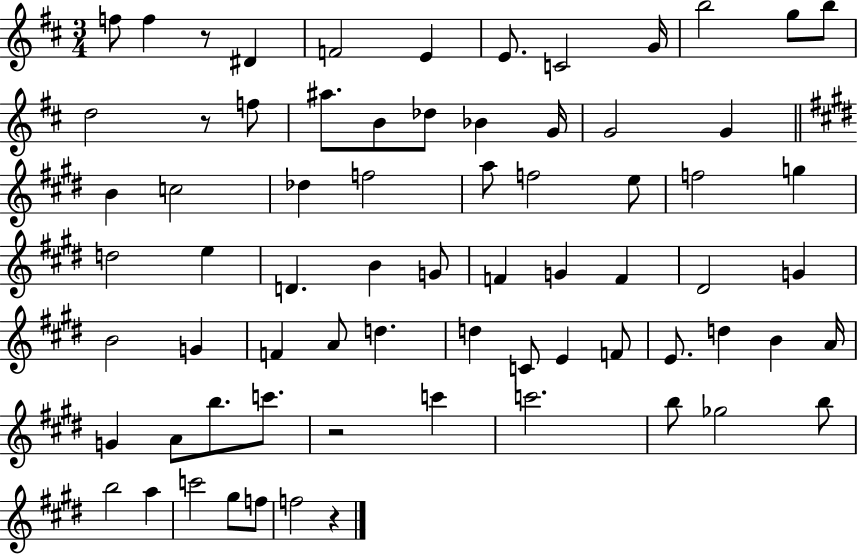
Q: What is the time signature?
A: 3/4